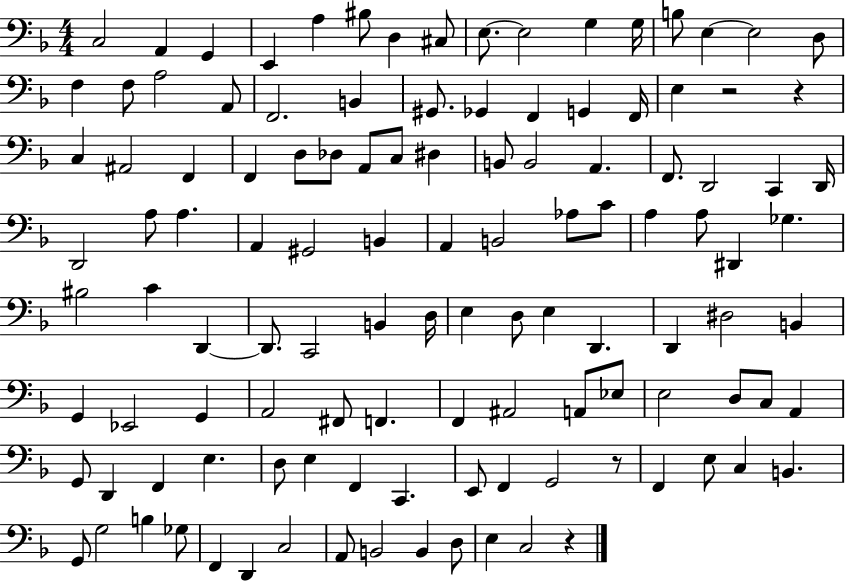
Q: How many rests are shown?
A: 4